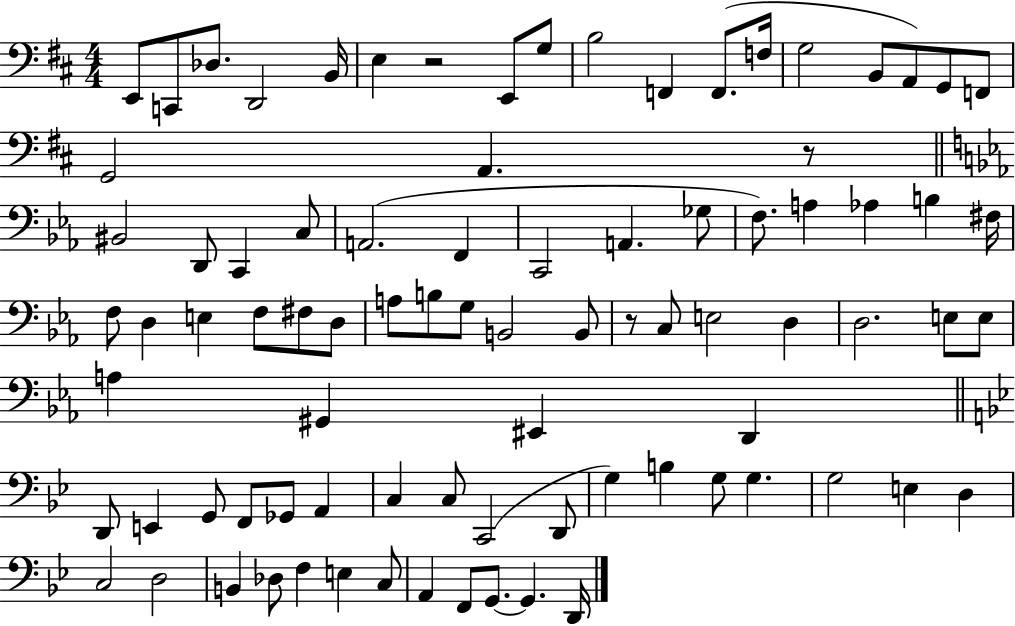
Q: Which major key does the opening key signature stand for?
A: D major